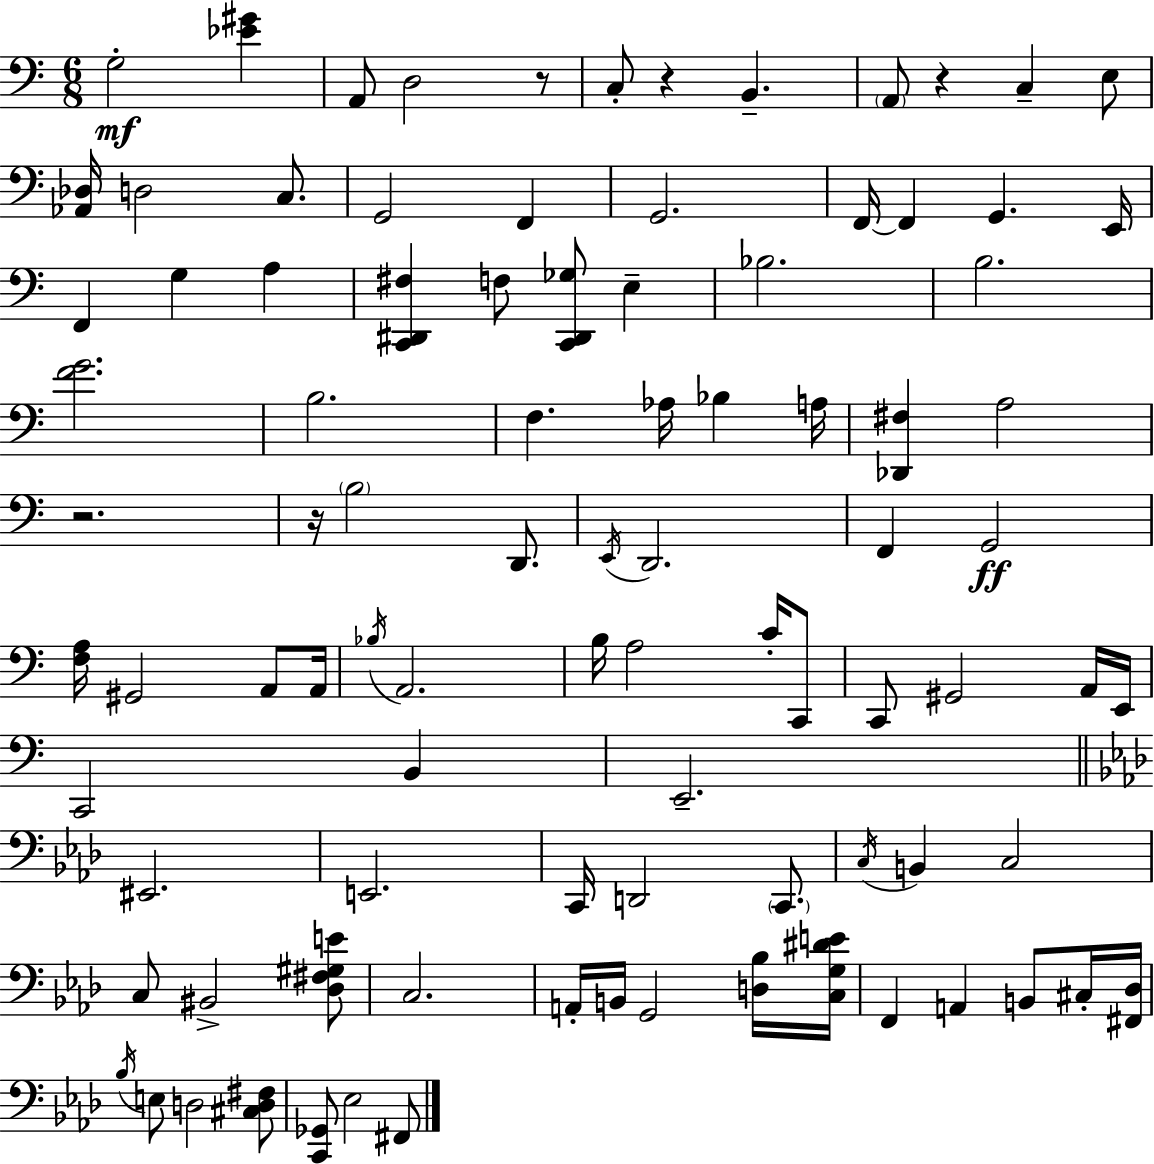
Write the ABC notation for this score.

X:1
T:
M:6/8
L:1/8
K:C clef=bass
!mf!.G,4 [_E^G]2 | A,, D,4 z | .C, z2 !tenuto!B,,3 | A,, z2 !tenuto!C,2 E, |
[_A,,_D,]/2 =D,4 C,3/2 | G,,4 F,,2 | G,,6 | F,,/2- F,,2 G,,3 E,,/2 |
F,,2 G,2 A,2 | [C,,^D,,^F,]2 =F, [C,,^D,,_G,] !tenuto!E,2 | _B,6 | B,6 |
[FG]6 | B,6 | F,3 _A,/2 _B,2 =A,/2 | [_D,,^F,]2 A,4 |
z6 | z/2 B,4 D,,3/2 | {/E,,/2} D,,6 | F,,2 !ff!G,,4 |
[F,A,]/2 ^G,,4 A,, A,,/2 | {/_B,/2} A,,6 | B,/2 A,4 .C/2 C,, | C,, ^G,,4 A,,/2 E,,/2 |
C,,4 B,,2 | !tenuto!E,,6 ||
K:Fm clef=bass
^E,,6 | =E,,6 | C,,/2 =D,,4 C,,3/2 | {/C,/2} =B,,2 C,4 |
C, !accent!^B,,4 [D,^F,^G,=E] | C,6 | .=A,,/2 =B,,/2 G,,4 [=D,_B,]/2 [C,G,^D=E]/2 | F,,2 =A,,2 =B,, .^C,/2 [^F,,D,]/2 |
{/B,/2} =E, =D,4 [^C,=D,^F,] | [C,,_G,,] E,4 ^F,, |]